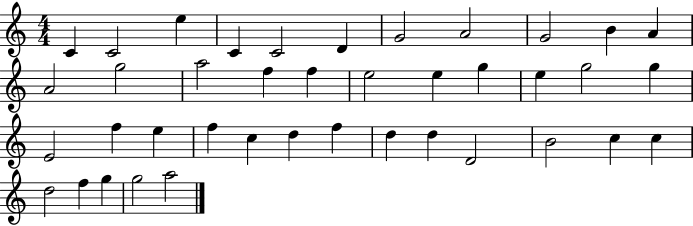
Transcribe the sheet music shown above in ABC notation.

X:1
T:
M:4/4
L:1/8
K:C
C2 C4 e2 | C2 C4 D2 | G4 A4 | G4 B2 A2 |
A4 g4 | a4 f2 f2 | e4 e2 g2 | e2 g4 g2 |
E4 f2 e2 | f2 c2 d2 f2 | d2 d2 D4 | B4 c2 c2 |
d4 f2 g2 | g4 a4 |]